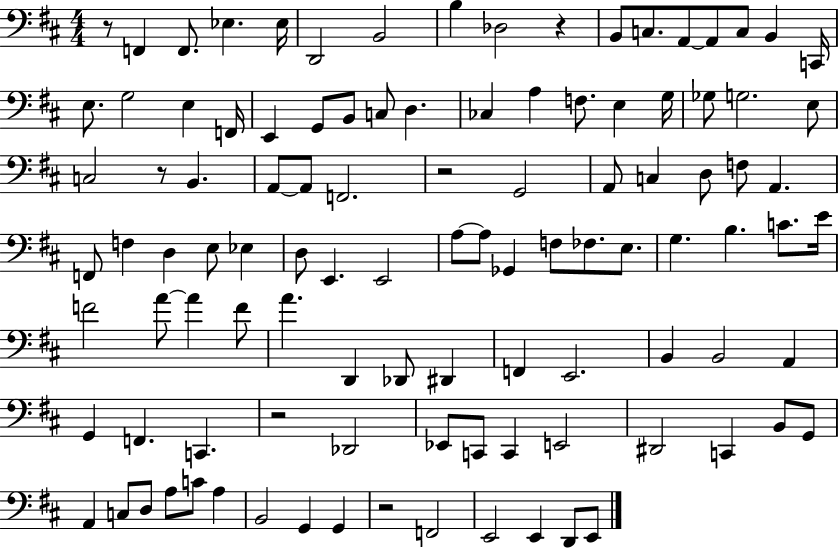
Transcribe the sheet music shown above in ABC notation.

X:1
T:
M:4/4
L:1/8
K:D clef=bass
z =F,,2 =F,,3/2 _E,3 _E,/2 | D,,4 B,,4 | B,2 _D,4 z2 | B,, =C,3/2 A,,- A,, =C, B,,2 =C,,/2 |
E,3/2 G,4 E,2 =F,,/2 | E,,2 G,, B,, =C, D,3 | _C,2 A,2 =F,3/2 E,2 G,/2 | _G, =G,6 E, |
=C,4 z B,,3 | A,,- A,, =F,,6 | z4 G,,4 | A,, =C,2 D, =F, A,,3 |
=F,, =F,2 D,2 E, _E,2 | D, E,,3 E,,4 | A,- A, _G,,2 =F, _F,3/2 E,3/2 | G,3 B,3 =C3/2 E/2 |
=F4 A- A2 =F | A3 D,,2 _D,, ^D,,2 | =F,,2 E,,6 | B,,2 B,,4 A,,2 |
G,,2 =F,,3 =C,,3 | z4 _D,,4 | _E,, =C,, =C,,2 =E,,4 | ^D,,4 =C,,2 B,, G,, |
A,,2 =C, D, A, =C A,2 | B,,4 G,,2 G,,2 | z4 =F,,4 | E,,4 E,,2 D,, E,, |]